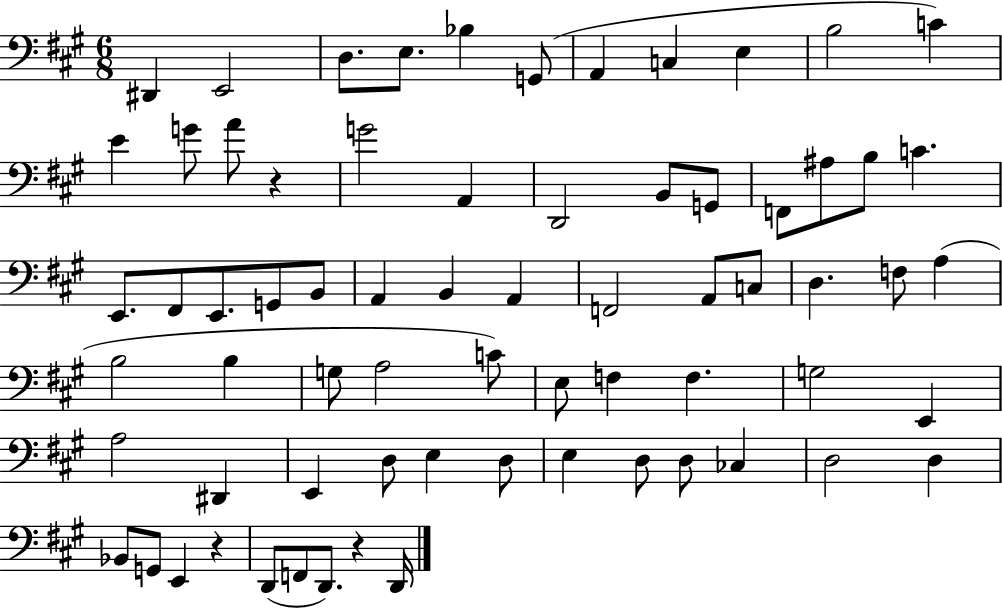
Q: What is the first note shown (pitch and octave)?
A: D#2